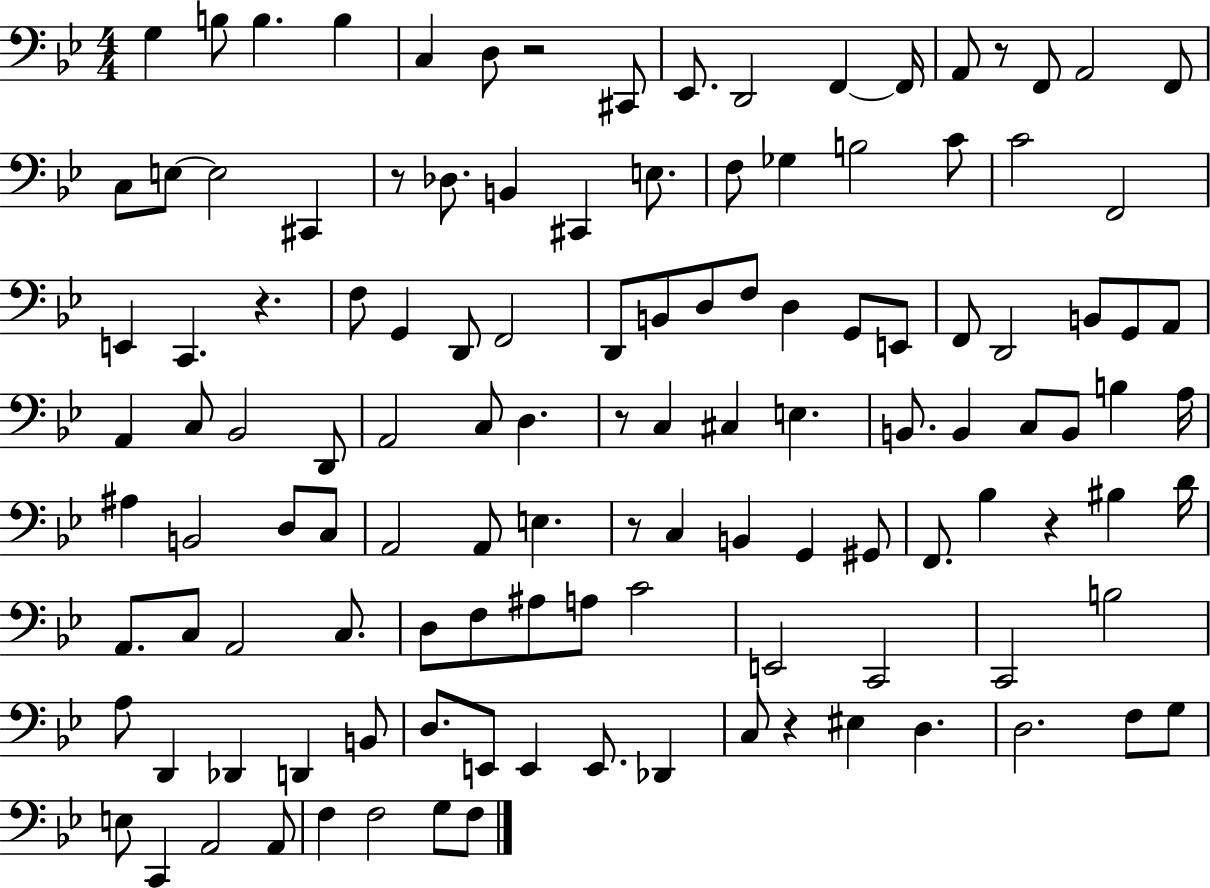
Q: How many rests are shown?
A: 8